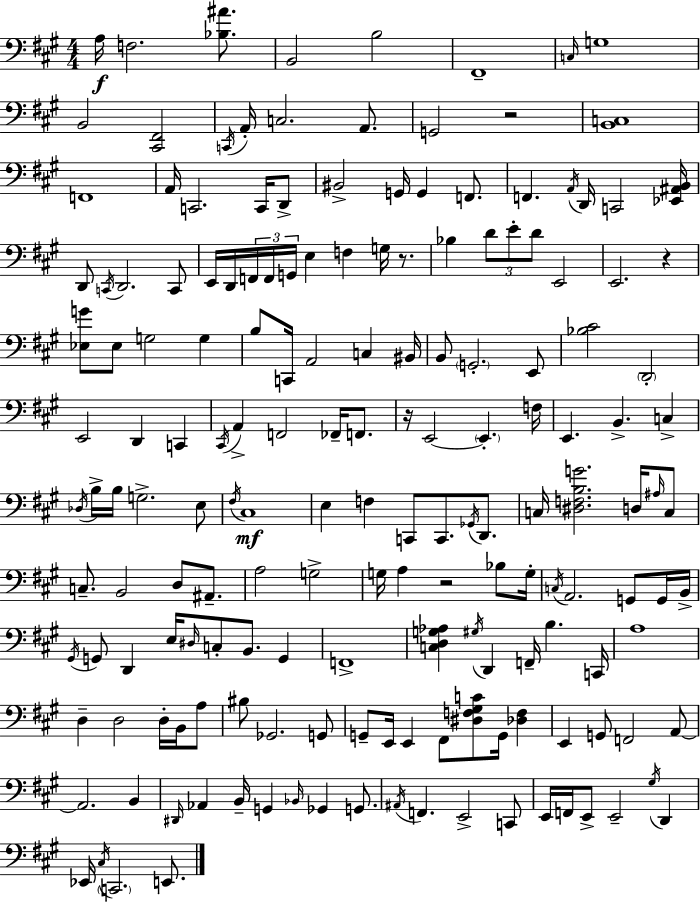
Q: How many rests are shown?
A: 5